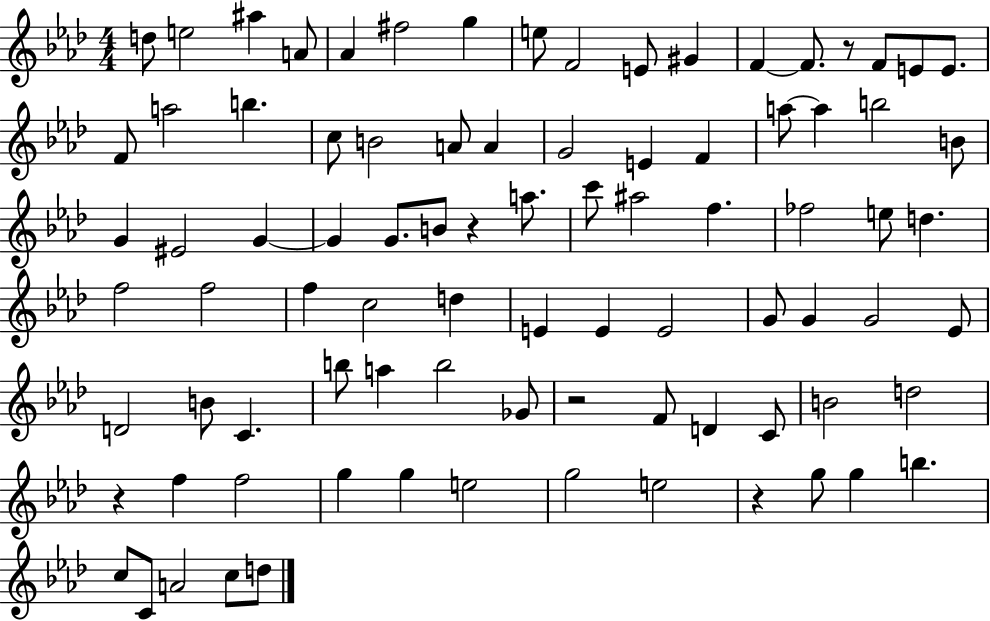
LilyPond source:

{
  \clef treble
  \numericTimeSignature
  \time 4/4
  \key aes \major
  d''8 e''2 ais''4 a'8 | aes'4 fis''2 g''4 | e''8 f'2 e'8 gis'4 | f'4~ f'8. r8 f'8 e'8 e'8. | \break f'8 a''2 b''4. | c''8 b'2 a'8 a'4 | g'2 e'4 f'4 | a''8~ a''4 b''2 b'8 | \break g'4 eis'2 g'4~ | g'4 g'8. b'8 r4 a''8. | c'''8 ais''2 f''4. | fes''2 e''8 d''4. | \break f''2 f''2 | f''4 c''2 d''4 | e'4 e'4 e'2 | g'8 g'4 g'2 ees'8 | \break d'2 b'8 c'4. | b''8 a''4 b''2 ges'8 | r2 f'8 d'4 c'8 | b'2 d''2 | \break r4 f''4 f''2 | g''4 g''4 e''2 | g''2 e''2 | r4 g''8 g''4 b''4. | \break c''8 c'8 a'2 c''8 d''8 | \bar "|."
}